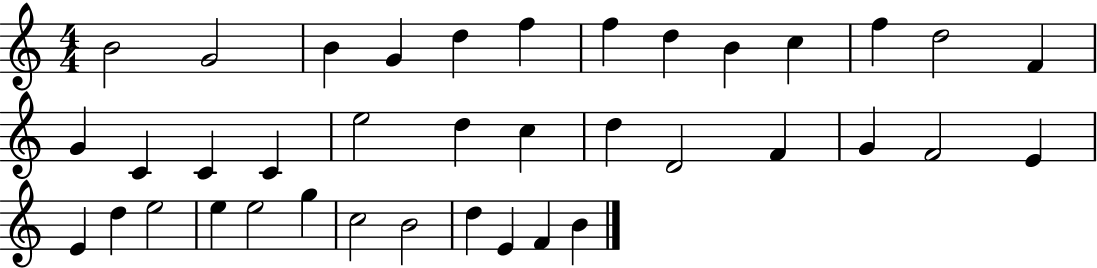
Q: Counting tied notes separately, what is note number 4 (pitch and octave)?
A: G4